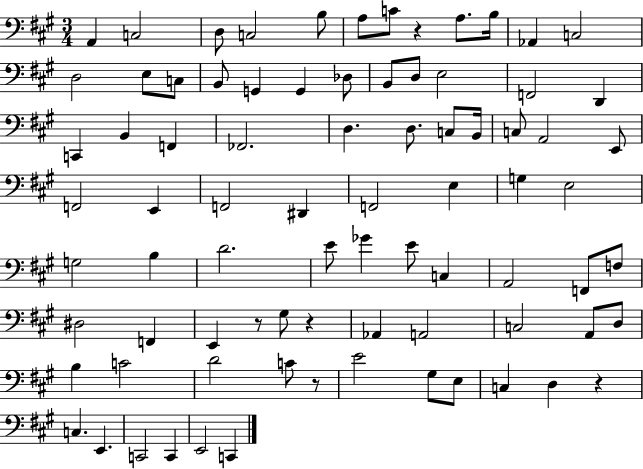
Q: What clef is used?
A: bass